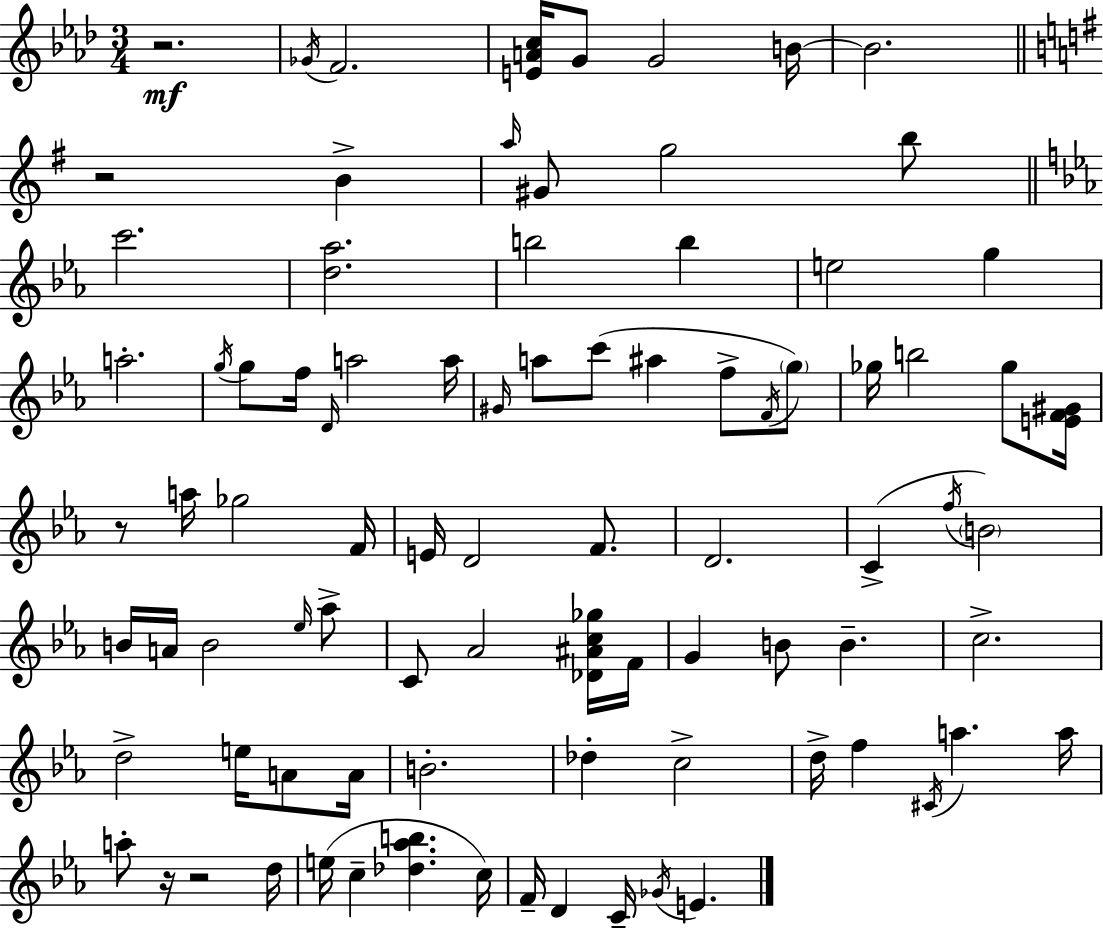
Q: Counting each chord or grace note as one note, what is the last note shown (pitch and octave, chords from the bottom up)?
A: E4